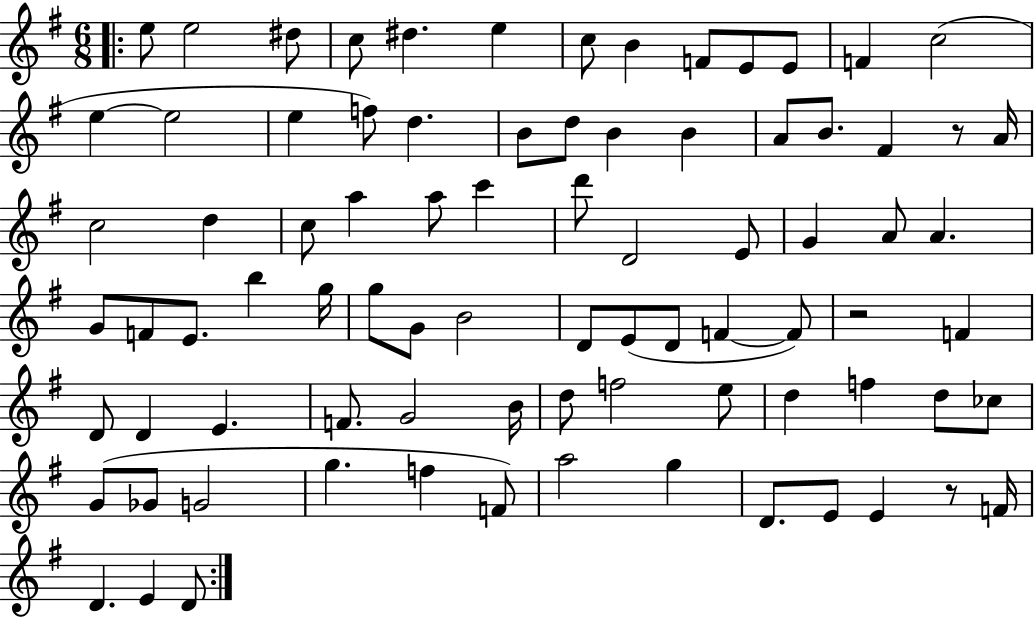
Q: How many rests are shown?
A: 3